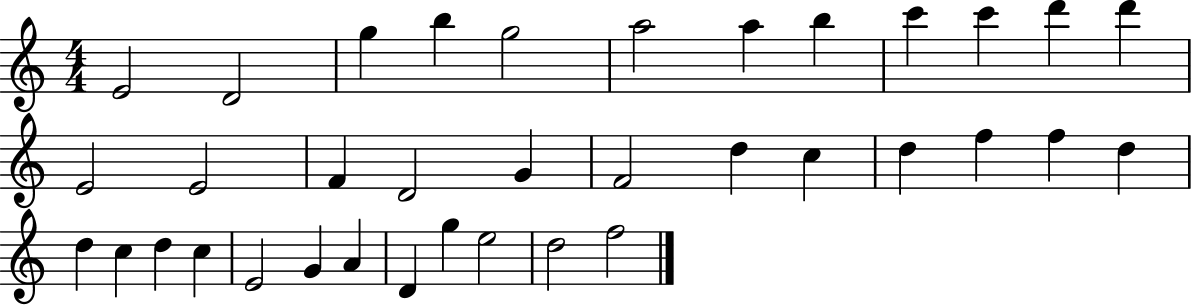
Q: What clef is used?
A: treble